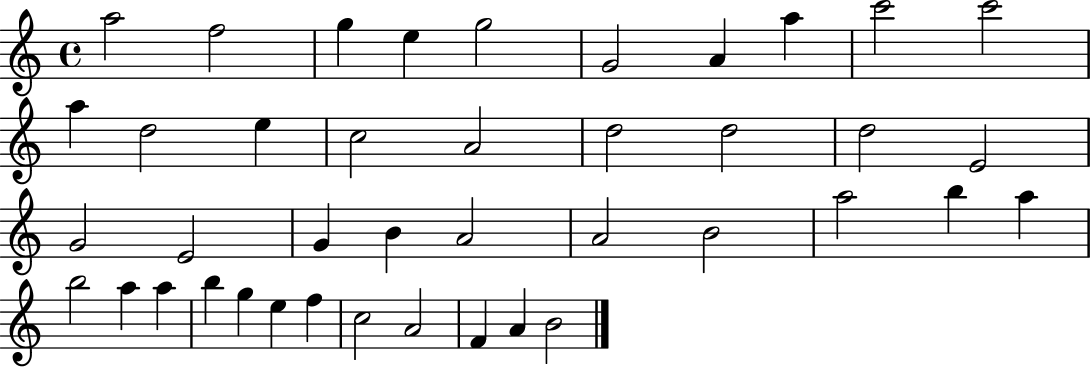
A5/h F5/h G5/q E5/q G5/h G4/h A4/q A5/q C6/h C6/h A5/q D5/h E5/q C5/h A4/h D5/h D5/h D5/h E4/h G4/h E4/h G4/q B4/q A4/h A4/h B4/h A5/h B5/q A5/q B5/h A5/q A5/q B5/q G5/q E5/q F5/q C5/h A4/h F4/q A4/q B4/h